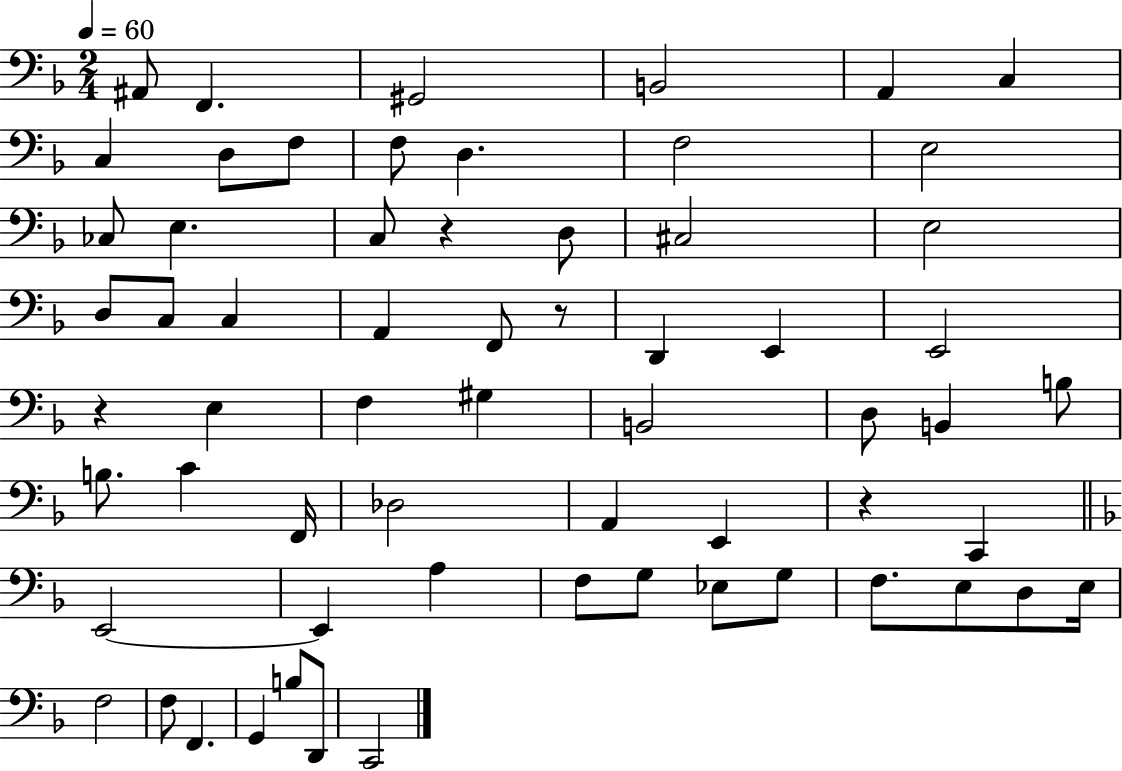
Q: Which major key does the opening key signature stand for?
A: F major